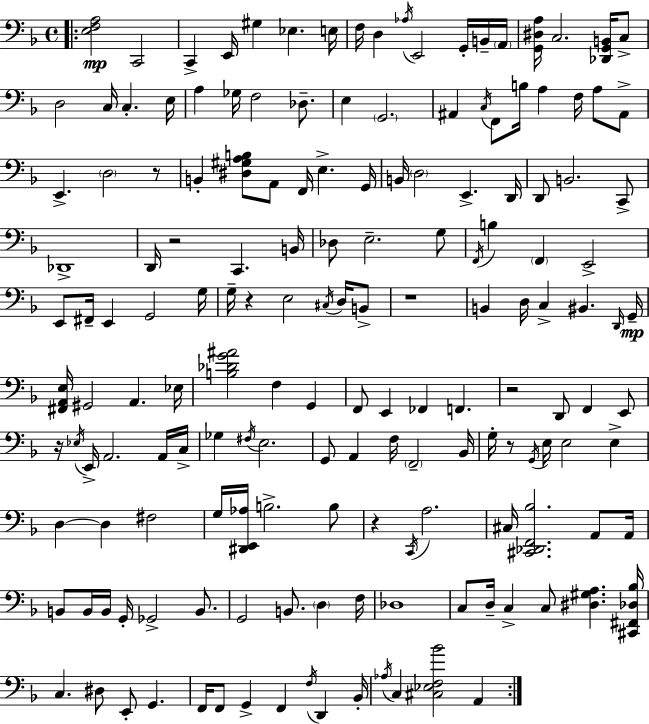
{
  \clef bass
  \time 4/4
  \defaultTimeSignature
  \key f \major
  \repeat volta 2 { \bar ".|:" <e f a>2\mp c,2 | c,4-> e,16 gis4 ees4. e16 | f16 d4 \acciaccatura { aes16 } e,2 g,16-. b,16-- \parenthesize a,16 | <g, dis a>16 c2. <des, g, b,>16 c8-> | \break d2 c16 c4.-. e16 | a4 ges16 f2 des8.-- | e4 \parenthesize g,2. | ais,4 \acciaccatura { c16 } f,8 b16 a4 f16 a8 ais,8-> | \break e,4.-> \parenthesize d2 r8 | b,4-. <dis gis a b>8 a,8 f,16 e4.-> g,16 | b,16 \parenthesize d2 e,4.-> d,16 | d,8 b,2. c,8-> | \break des,1-> | d,16 r2 c,4. b,16 | des8 e2.-- g8 | \acciaccatura { f,16 } b4 \parenthesize f,4 e,2-> | \break e,8 fis,16-- e,4 g,2 g16 | g16-- r4 e2 \acciaccatura { cis16 } d16 b,8-> | r1 | b,4 d16 c4-> bis,4. \grace { d,16 } g,16--\mp | \break <fis, a, e>16 gis,2 a,4. ees16 | <b des' g' ais'>2 f4 g,4 | f,8 e,4 fes,4 f,4. | r2 d,8 f,4 e,8 | \break r16 \acciaccatura { ees16 } e,16-> a,2. a,16 c16-> | ges4 \acciaccatura { fis16 } e2. | g,8 a,4 f16 \parenthesize f,2-- bes,16 | g16-. r8 \acciaccatura { g,16 } e16 e2 e4-> | \break d4~ d4 fis2 | g16 <dis, e, aes>16 b2.-> b8 | r4 \acciaccatura { c,16 } a2. | cis16 <cis, des, f, bes>2. a,8 a,16 | \break b,8 b,16 b,16 g,16-. ges,2-> b,8. | g,2 b,8. \parenthesize d4 f16 | des1 | c8 d16-- c4-> c8 <dis gis a>4. <cis, fis, des bes>16 | \break c4. dis8 e,8-. g,4. | f,16 f,8 g,4-> f,4 \acciaccatura { f16 } d,4 bes,16-. | \acciaccatura { aes16 } c4 <cis ees f bes'>2 a,4 | }
}